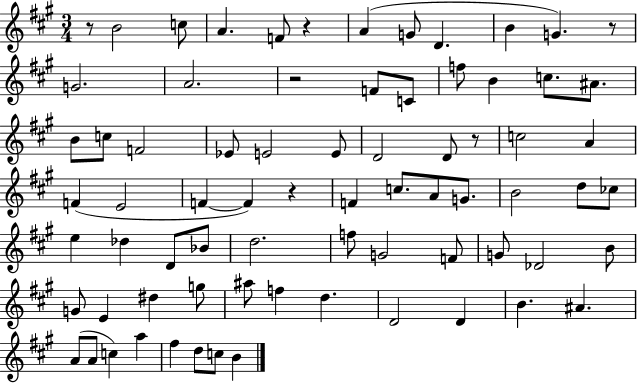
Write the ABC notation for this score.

X:1
T:
M:3/4
L:1/8
K:A
z B4 =c | A3 =F z2 | (A2 =G D3 | B2 =G3) z |
=G6 | A6 | z4 =F =C | =f B2 =c3/2 ^A3/2 |
B =c =F4 | _E =E4 =E | D4 D z | =c4 A2 |
(=F2 E4 | =F2- =F2) z2 | =F2 =c3/2 A =G3/2 | B4 d _c |
e2 _d2 =D _B | d6 | =f =G4 =F | =G _D4 B |
=G E2 ^d2 =g | ^a =f2 d3 | D4 D2 | B3 ^A3 |
(A A =c2) a2 | f2 d =c B2 |]